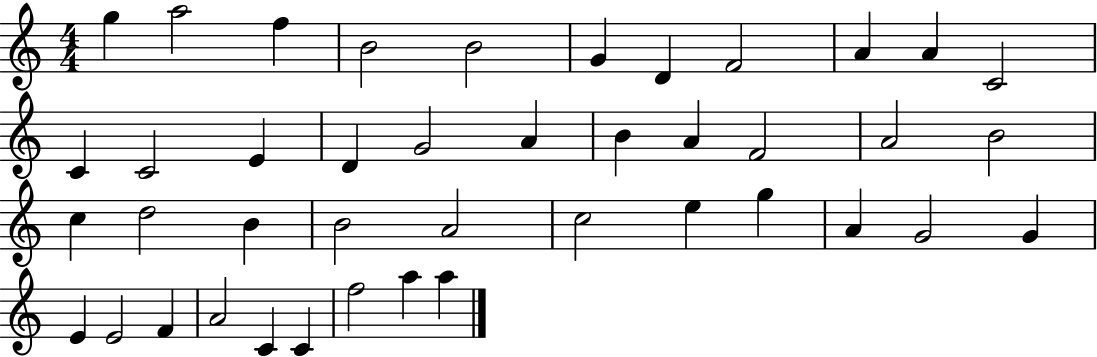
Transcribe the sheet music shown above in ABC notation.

X:1
T:
M:4/4
L:1/8
K:C
g2 a4 f2 | B4 B4 | G2 D2 F4 | A2 A2 C4 |
C2 C4 E2 | D2 G4 A2 | B2 A2 F4 | A4 B4 |
c2 d4 B2 | B4 A4 | c4 e2 g2 | A2 G4 G2 |
E2 E4 F2 | A4 C2 C2 | f4 a2 a2 |]